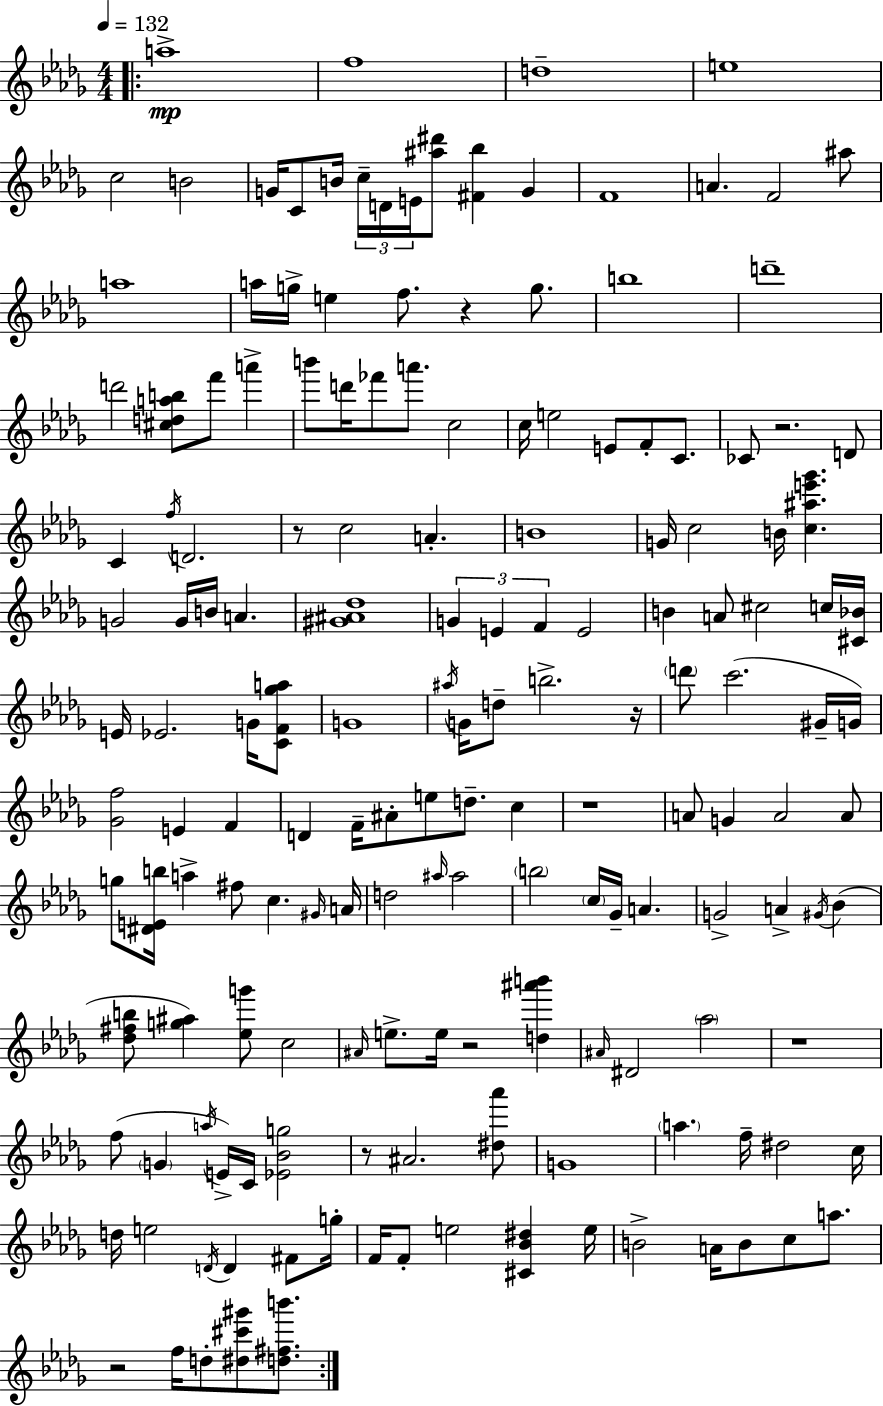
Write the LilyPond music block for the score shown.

{
  \clef treble
  \numericTimeSignature
  \time 4/4
  \key bes \minor
  \tempo 4 = 132
  \repeat volta 2 { \bar ".|:" a''1->\mp | f''1 | d''1-- | e''1 | \break c''2 b'2 | g'16 c'8 b'16 \tuplet 3/2 { c''16-- d'16 e'16 } <ais'' dis'''>8 <fis' bes''>4 g'4 | f'1 | a'4. f'2 ais''8 | \break a''1 | a''16 g''16-> e''4 f''8. r4 g''8. | b''1 | d'''1-- | \break d'''2 <cis'' d'' a'' b''>8 f'''8 a'''4-> | b'''8 d'''16 fes'''8 a'''8. c''2 | c''16 e''2 e'8 f'8-. c'8. | ces'8 r2. d'8 | \break c'4 \acciaccatura { f''16 } d'2. | r8 c''2 a'4.-. | b'1 | g'16 c''2 b'16 <c'' ais'' e''' ges'''>4. | \break g'2 g'16 b'16 a'4. | <gis' ais' des''>1 | \tuplet 3/2 { g'4 e'4 f'4 } e'2 | b'4 a'8 cis''2 c''16 <cis' bes'>16 | \break e'16 ees'2. g'16 <c' f' ges'' a''>8 | g'1 | \acciaccatura { ais''16 } g'16 d''8-- b''2.-> r16 | \parenthesize d'''8 c'''2.( gis'16-- g'16) | \break <ges' f''>2 e'4 f'4 | d'4 f'16-- ais'8-. e''8 d''8.-- c''4 | r1 | a'8 g'4 a'2 a'8 | \break g''8 <dis' e' b''>16 a''4-> fis''8 c''4. \grace { gis'16 } a'16 | d''2 \grace { ais''16 } ais''2 | \parenthesize b''2 \parenthesize c''16 ges'16-- a'4. | g'2-> a'4-> \acciaccatura { gis'16 } bes'4( | \break <des'' fis'' b''>8 <g'' ais''>4) <ees'' g'''>8 c''2 | \grace { ais'16 } e''8.-> e''16 r2 <d'' ais''' b'''>4 | \grace { ais'16 } dis'2 \parenthesize aes''2 | r1 | \break f''8( \parenthesize g'4 \acciaccatura { a''16 } e'16->) c'16 <ees' bes' g''>2 | r8 ais'2. <dis'' aes'''>8 | g'1 | \parenthesize a''4. f''16-- dis''2 c''16 | \break d''16 e''2 \acciaccatura { d'16 } d'4 fis'8 g''16-. | f'16 f'8-. e''2 <cis' bes' dis''>4 e''16 | b'2-> a'16 b'8 c''8 a''8. | r2 f''16 d''8-. <dis'' cis''' gis'''>8 <d'' fis'' b'''>8. | \break }
}